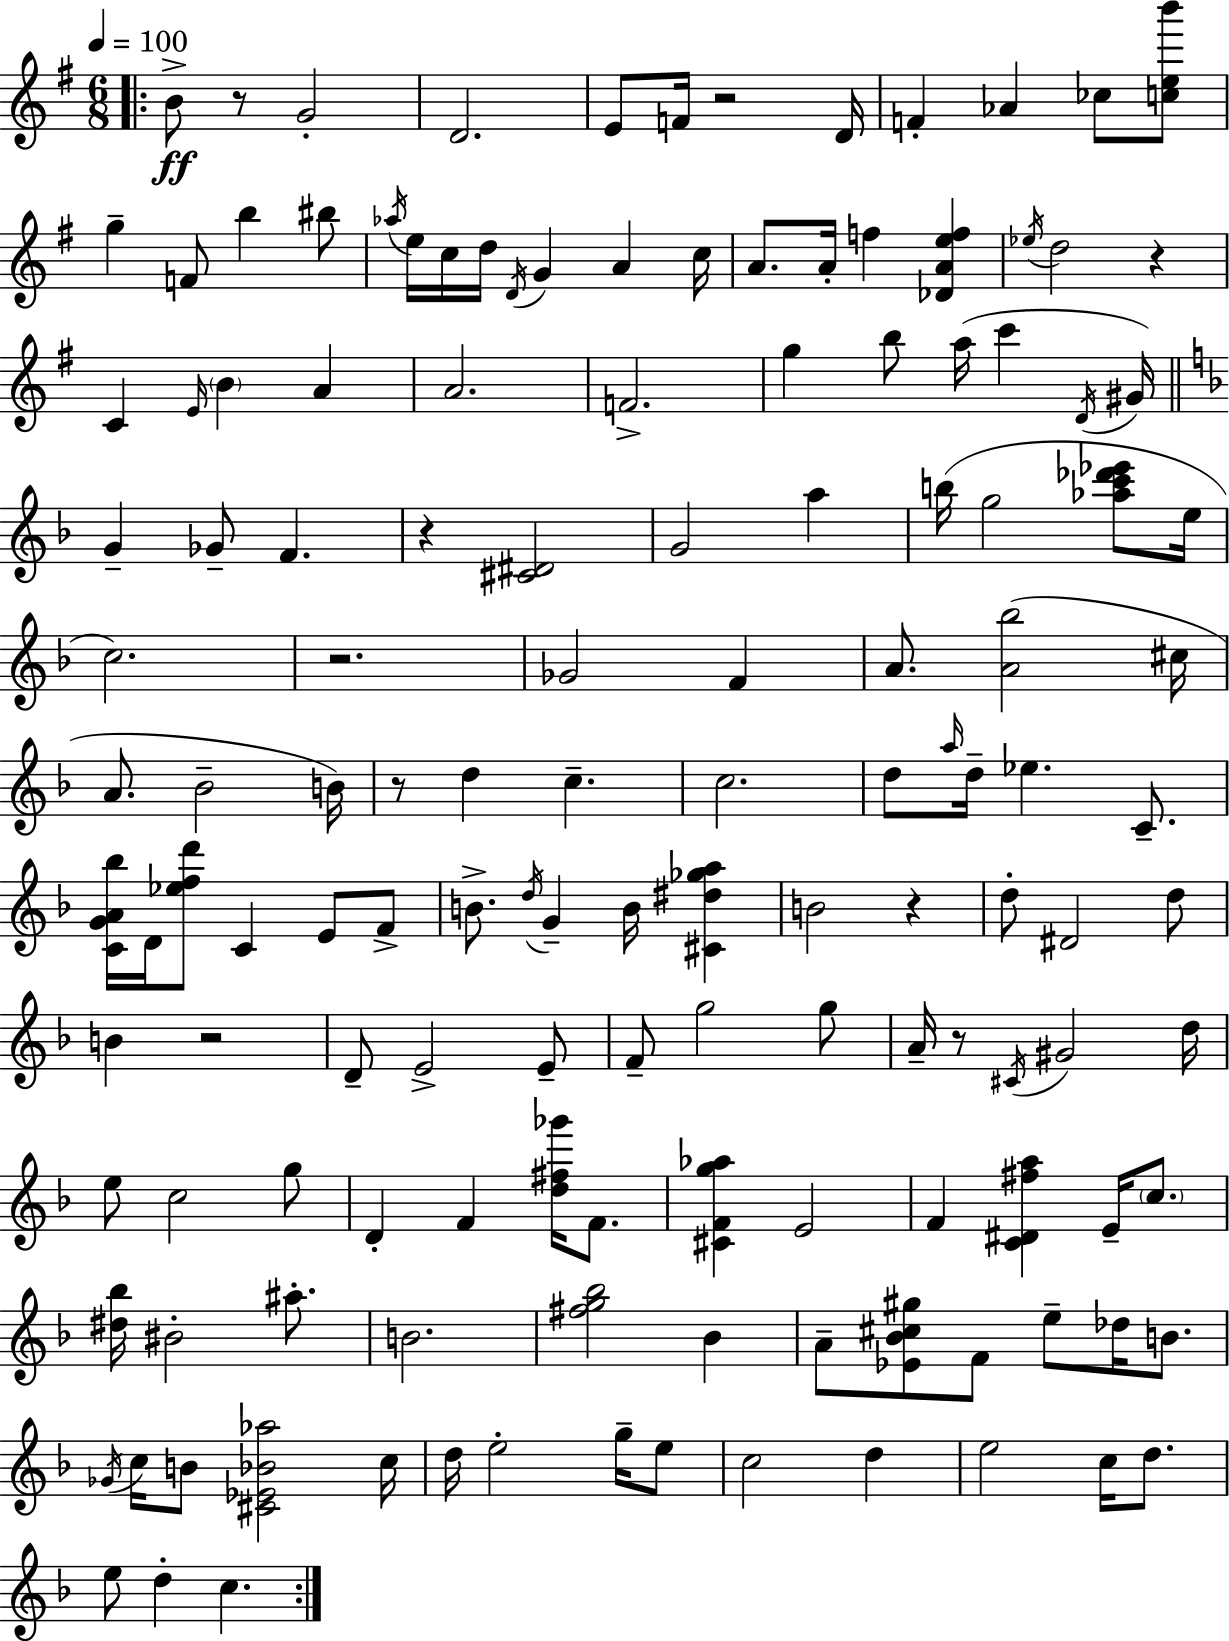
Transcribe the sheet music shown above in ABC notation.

X:1
T:
M:6/8
L:1/8
Q:1/4=100
K:G
|: !ff!!accent!B z .G4 | D6 | E =F/2 z4 D/2 | .=F2 _A2 _c [=ceb'] |
!tenuto!g2 =F b2 ^b | {/_a/2} e/2 c/2 d/2 {/D/2} G2 =A2 c/2 | A3/2 .A/2 =f2 [_DAe=f]2 | {/_e/2} d4 z2 |
C2 {E/2} B2 A2 | A6 | !accent!=F6 | g2 b (a/2 c'2 {/D/2} ^G/2) ||
K:F
!tenuto!G2 !tenuto!_G F3 | z2 [^C^D]4 | G4 a2 | (=b/2 g4 [_ac'_d'_e'] =e/2 |
c6) | z6 | _G4 F2 | A3/2 ([Ab]4 ^c/2 |
A3/2 !tenuto!B4 =B/2) | z d2 !tenuto!c3 | c6 | d {a/2} !tenuto!d/2 _e3 !tenuto!C3/2 |
[CGAb]/2 D/2 [_efd'] C2 =E !accent!F | !accent!=B3/2 {/d/2} !tenuto!G2 =B/2 [^C^d_ga]2 | =B4 z2 | .d ^D4 =d |
=B2 z4 | !tenuto!D !accent!E4 !tenuto!E | !tenuto!F g4 g | !tenuto!A/2 z {/^C/2} ^G4 d/2 |
e c4 g | .D2 F2 [d^f_g']/2 =F3/2 | [^CFg_a]2 E4 | F2 [C^D^fa]2 !tenuto!E/2 c3/2 |
[^db]/2 .^B4 .^a3/2 | =B6 | [^fgb]4 B2 | !tenuto!A [_EB^c^g] F !tenuto!=e _d/2 =B3/2 |
{/_G/2} c/2 =B [^C_E_B_a]4 =c/2 | d/2 .e4 !tenuto!g/2 e | c4 d2 | e4 c/2 d3/2 |
e .d2 c3 :|